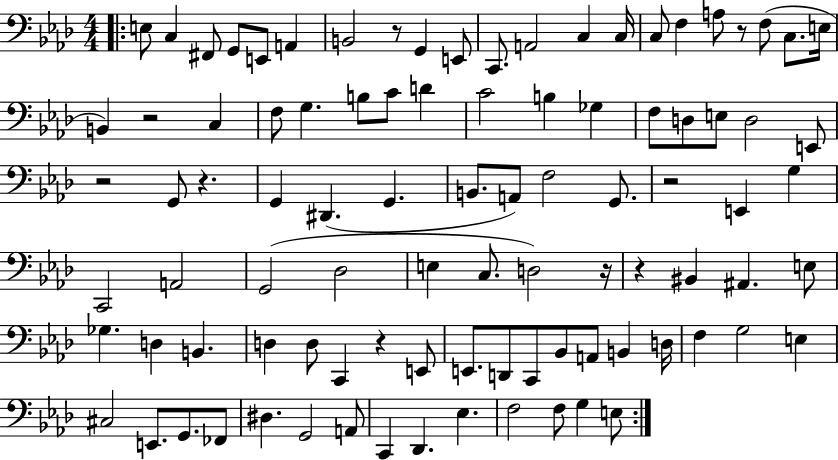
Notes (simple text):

E3/e C3/q F#2/e G2/e E2/e A2/q B2/h R/e G2/q E2/e C2/e. A2/h C3/q C3/s C3/e F3/q A3/e R/e F3/e C3/e. E3/s B2/q R/h C3/q F3/e G3/q. B3/e C4/e D4/q C4/h B3/q Gb3/q F3/e D3/e E3/e D3/h E2/e R/h G2/e R/q. G2/q D#2/q. G2/q. B2/e. A2/e F3/h G2/e. R/h E2/q G3/q C2/h A2/h G2/h Db3/h E3/q C3/e. D3/h R/s R/q B#2/q A#2/q. E3/e Gb3/q. D3/q B2/q. D3/q D3/e C2/q R/q E2/e E2/e. D2/e C2/e Bb2/e A2/e B2/q D3/s F3/q G3/h E3/q C#3/h E2/e. G2/e. Fb2/e D#3/q. G2/h A2/e C2/q Db2/q. Eb3/q. F3/h F3/e G3/q E3/e